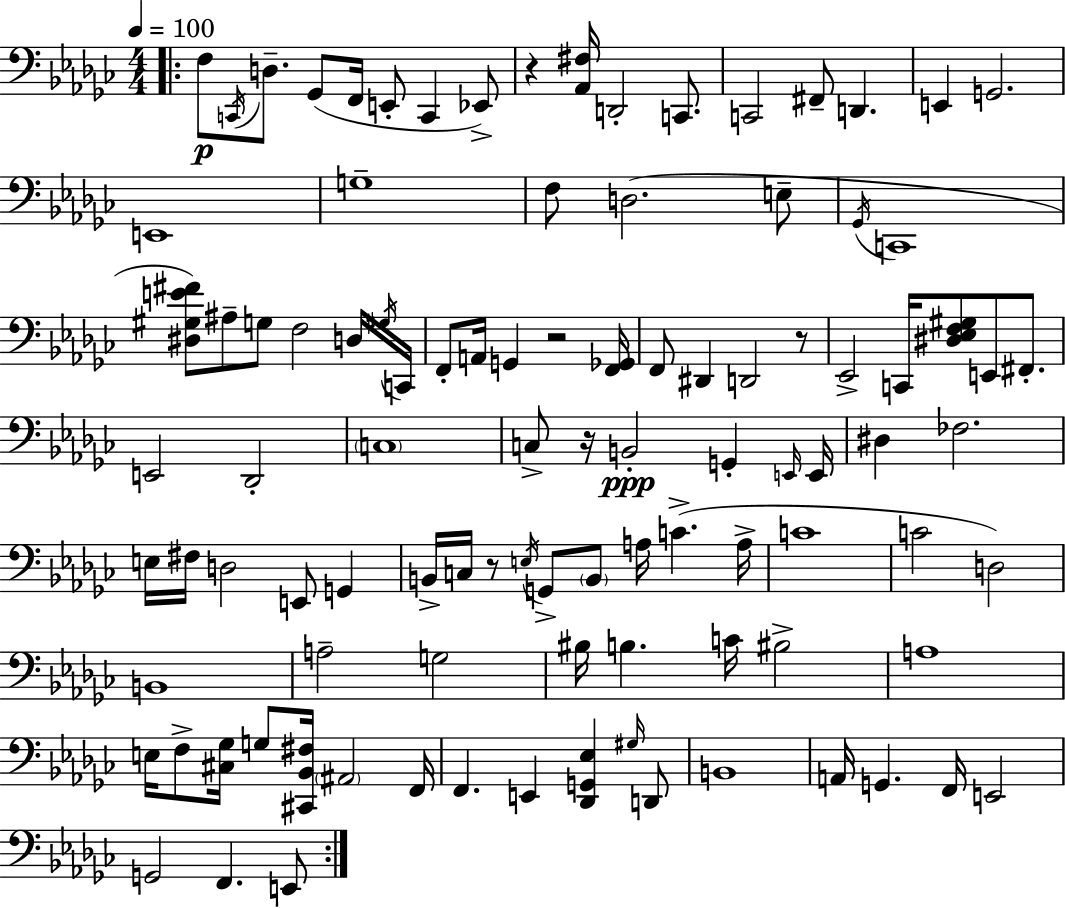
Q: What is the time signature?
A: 4/4